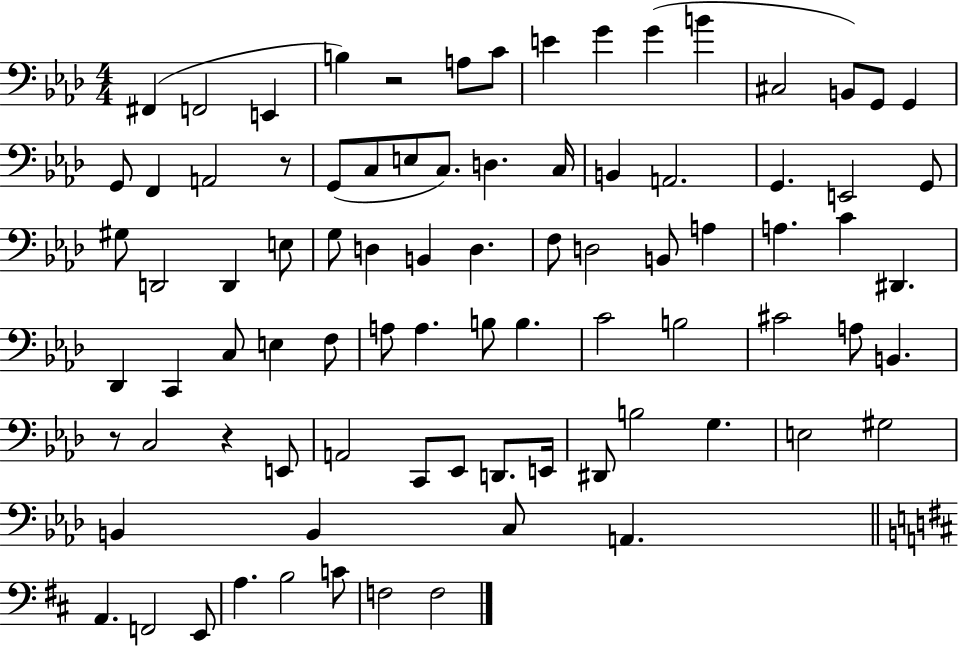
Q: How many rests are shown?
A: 4